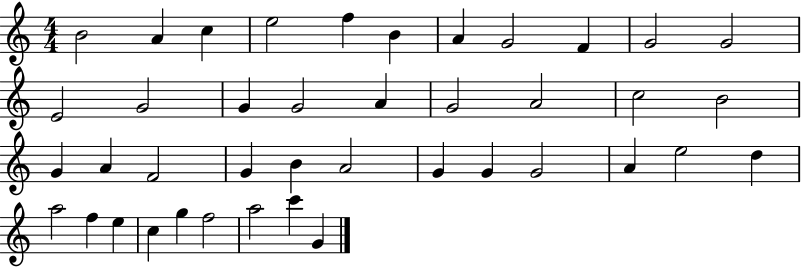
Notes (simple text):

B4/h A4/q C5/q E5/h F5/q B4/q A4/q G4/h F4/q G4/h G4/h E4/h G4/h G4/q G4/h A4/q G4/h A4/h C5/h B4/h G4/q A4/q F4/h G4/q B4/q A4/h G4/q G4/q G4/h A4/q E5/h D5/q A5/h F5/q E5/q C5/q G5/q F5/h A5/h C6/q G4/q